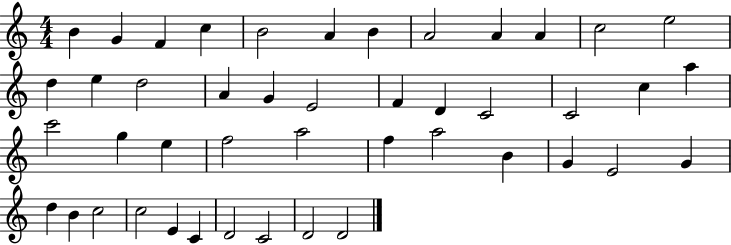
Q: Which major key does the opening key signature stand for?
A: C major